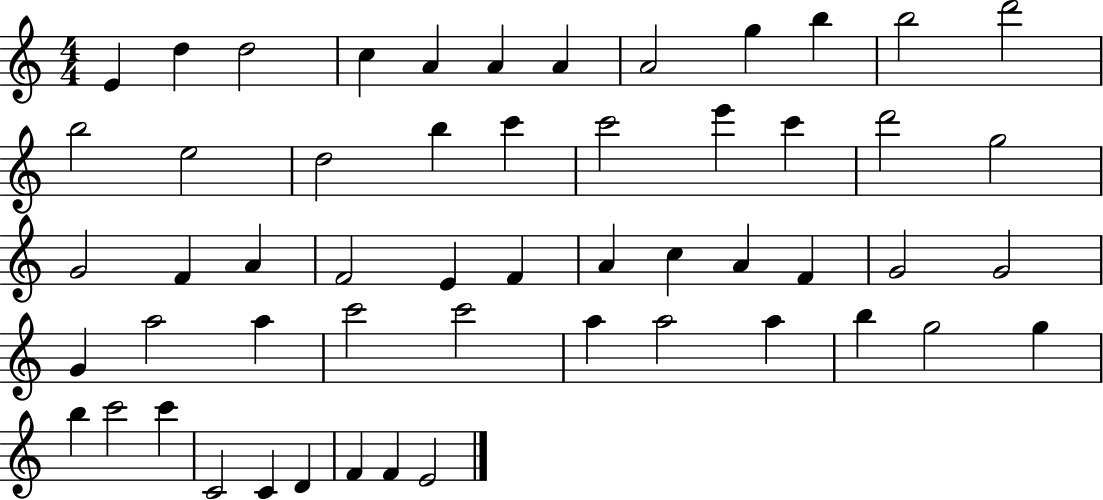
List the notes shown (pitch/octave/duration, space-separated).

E4/q D5/q D5/h C5/q A4/q A4/q A4/q A4/h G5/q B5/q B5/h D6/h B5/h E5/h D5/h B5/q C6/q C6/h E6/q C6/q D6/h G5/h G4/h F4/q A4/q F4/h E4/q F4/q A4/q C5/q A4/q F4/q G4/h G4/h G4/q A5/h A5/q C6/h C6/h A5/q A5/h A5/q B5/q G5/h G5/q B5/q C6/h C6/q C4/h C4/q D4/q F4/q F4/q E4/h